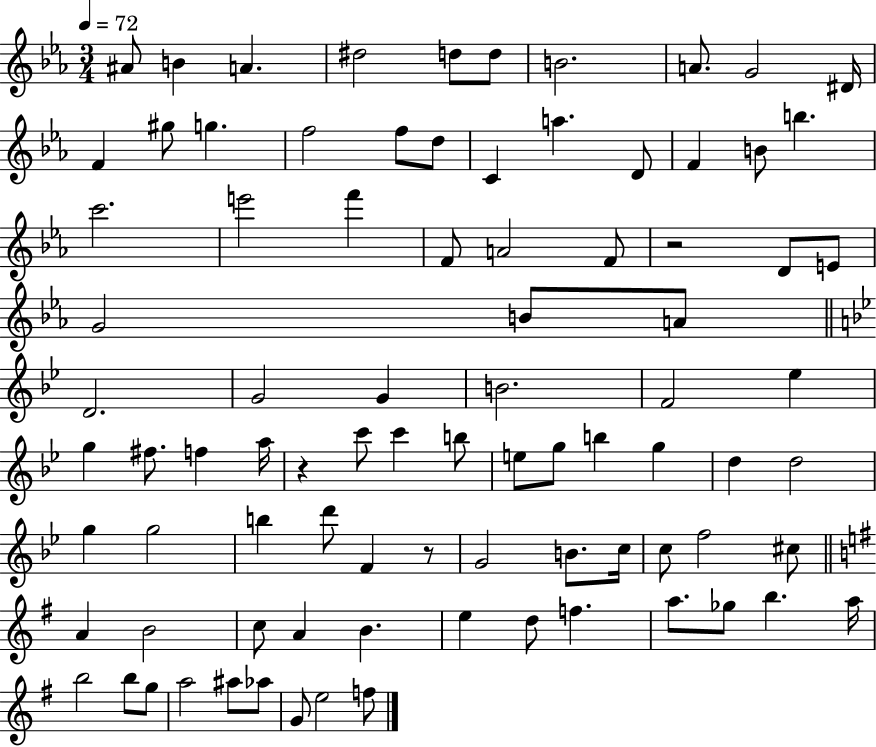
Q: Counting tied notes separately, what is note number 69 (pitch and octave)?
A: E5